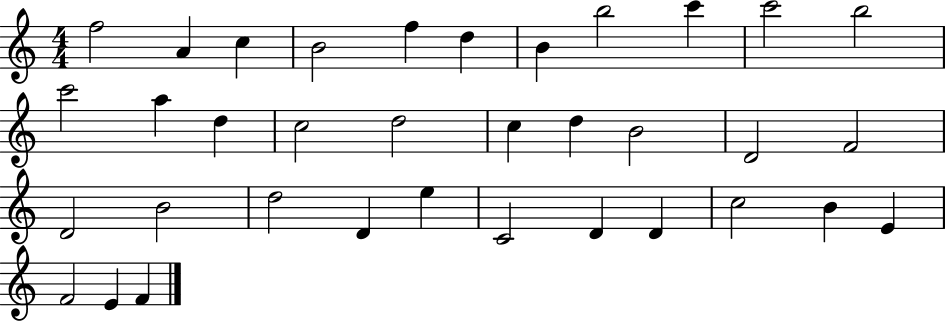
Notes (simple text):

F5/h A4/q C5/q B4/h F5/q D5/q B4/q B5/h C6/q C6/h B5/h C6/h A5/q D5/q C5/h D5/h C5/q D5/q B4/h D4/h F4/h D4/h B4/h D5/h D4/q E5/q C4/h D4/q D4/q C5/h B4/q E4/q F4/h E4/q F4/q